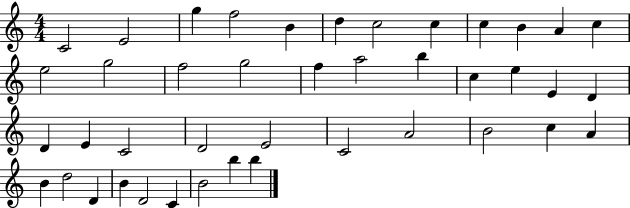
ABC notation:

X:1
T:
M:4/4
L:1/8
K:C
C4 E4 | g2 f4 B2 | d2 c4 c2 | c2 B2 A2 c2 |
e4 g4 | f4 g4 | f2 a4 b2 | c2 e2 E2 D2 |
D2 E2 C4 | D4 E4 | C4 A4 | B4 c2 A2 |
B2 d4 D2 | B2 D4 C2 | B4 b2 b2 |]